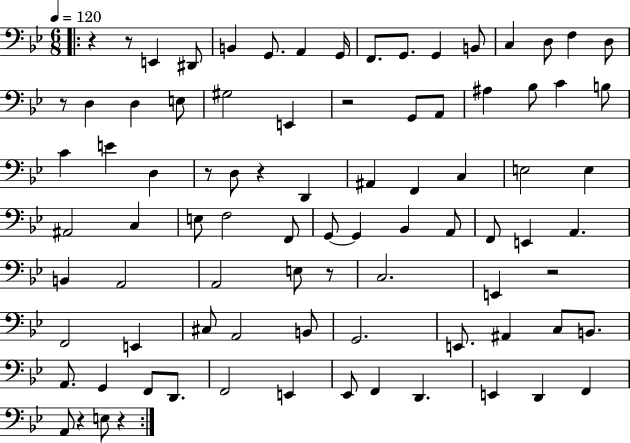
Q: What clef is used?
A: bass